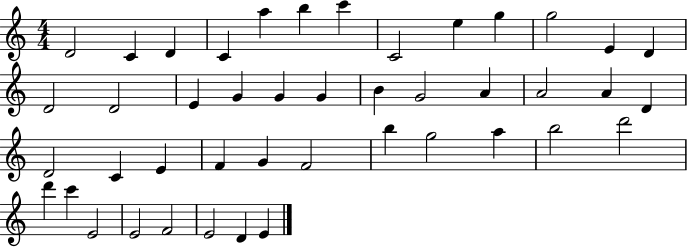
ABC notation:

X:1
T:
M:4/4
L:1/8
K:C
D4 C2 D2 | C2 a2 b2 c'2 | C4 e2 g2 | g4 E2 D2 |
D4 D4 | E2 G2 G2 G2 | B2 G4 A2 | A4 A2 D2 |
D4 C2 E2 | F2 G2 F4 | b2 g4 a2 | b4 d'4 |
d'2 c'2 E4 | E4 F4 | E4 D2 E2 |]